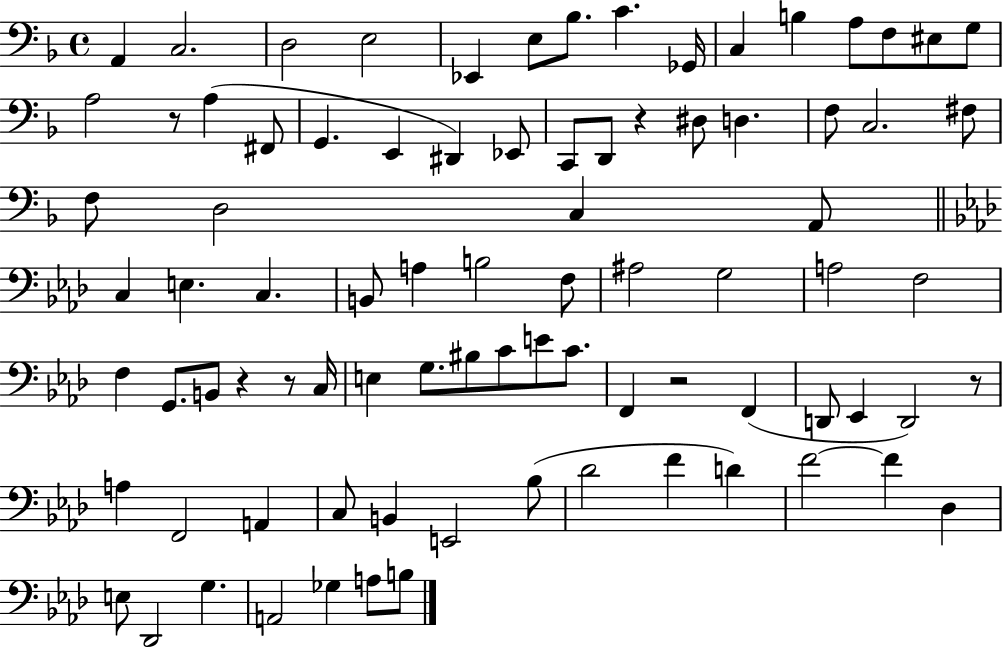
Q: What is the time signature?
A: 4/4